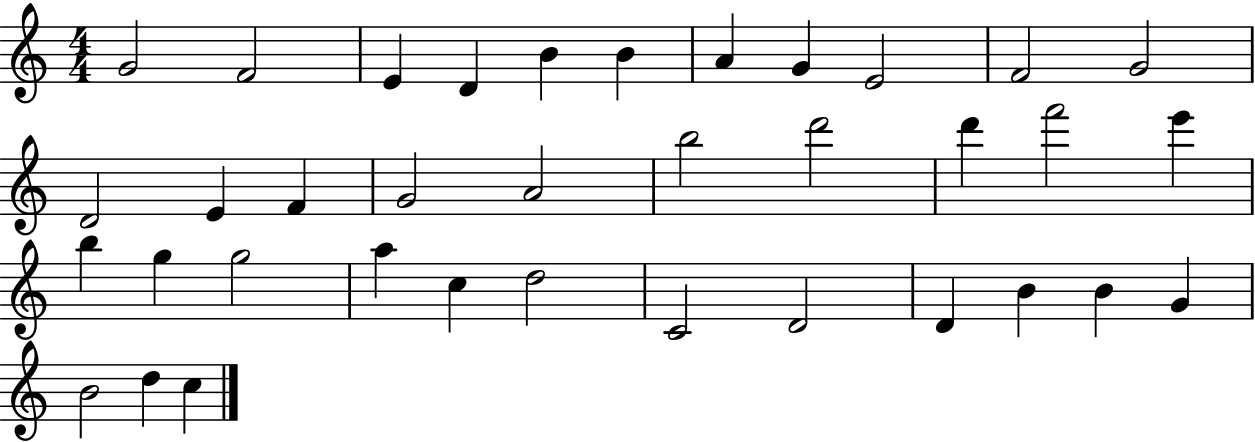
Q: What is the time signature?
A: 4/4